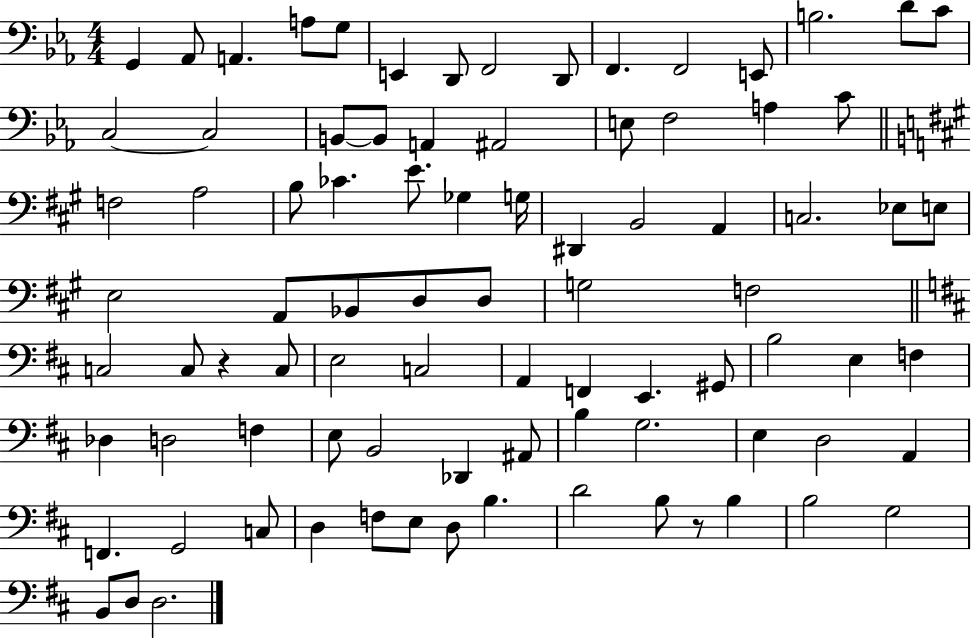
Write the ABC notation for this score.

X:1
T:
M:4/4
L:1/8
K:Eb clef=bass
G,,2 A,, =A,,3 =A, G, | =E,,2 D,, F,,4 D,, | F,,3 F,,4 =E,, | =B,6 D C |
C,4- C,4 | =B,,- =B,, =A,,2 ^A,,4 | =E, F,4 =A,2 C ||
K:A clef=bass
=F,4 A,4 | B, _C3 E3/2 _G,2 =G,/2 | ^D,,2 B,,4 A,,2 | =C,6 _E, =E, |
E,4 A,, _B,, D, D, | =G,4 =F,4 ||
K:Bm clef=bass
=C,4 =C, z2 =C, | E,4 =C,4 | A,,2 =F,,2 E,,3 ^G,, | B,4 E,2 =F,2 |
_D,2 =D,4 =F,2 | E, B,,4 _D,,2 ^A,, | B,2 G,6 | E,2 D,4 A,,2 |
=F,,3 G,,4 =C, | D,2 =F, E, D, B,3 | D4 B, z B,2 | B,4 G,4 |
B,, D, D,6 |]